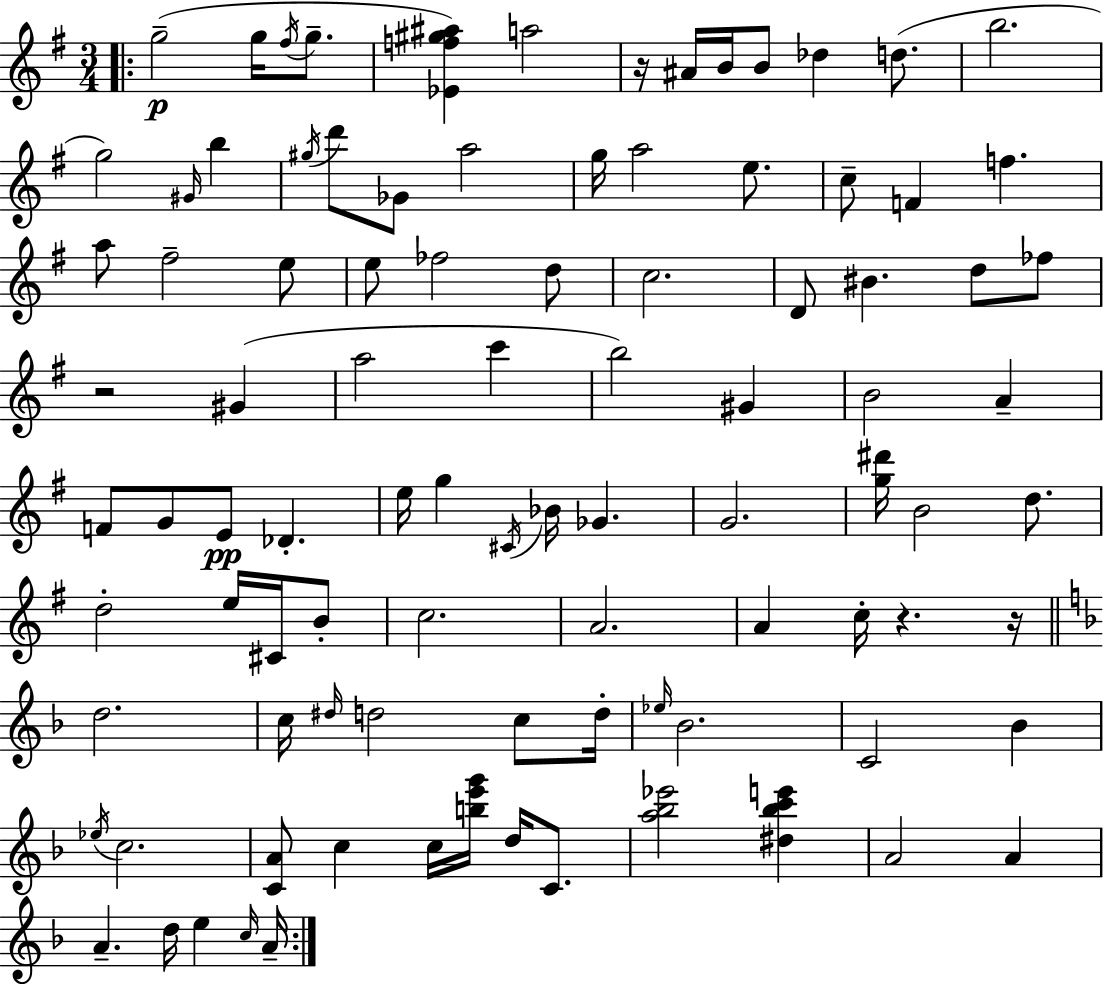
G5/h G5/s {F#5/s} G5/e. [Eb4,F5,G#5,A#5]/q A5/h R/s A#4/s B4/s B4/e Db5/q D5/e. B5/h. G5/h {G#4/s} B5/q {G#5/s} D6/e Gb4/e A5/h G5/s A5/h E5/e. C5/e F4/q F5/q. A5/e F#5/h E5/e E5/e Fb5/h D5/e C5/h. D4/e B#4/q. D5/e Fb5/e R/h G#4/q A5/h C6/q B5/h G#4/q B4/h A4/q F4/e G4/e E4/e Db4/q. E5/s G5/q {C#4/s} Bb4/s Gb4/q. G4/h. [G5,D#6]/s B4/h D5/e. D5/h E5/s C#4/s B4/e C5/h. A4/h. A4/q C5/s R/q. R/s D5/h. C5/s {D#5/s} D5/h C5/e D5/s {Eb5/s} Bb4/h. C4/h Bb4/q {Eb5/s} C5/h. [C4,A4]/e C5/q C5/s [B5,E6,G6]/s D5/s C4/e. [A5,Bb5,Eb6]/h [D#5,Bb5,C6,E6]/q A4/h A4/q A4/q. D5/s E5/q {C5/s} A4/s